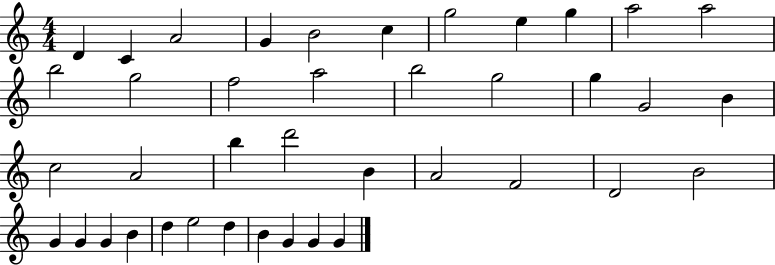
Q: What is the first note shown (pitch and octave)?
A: D4